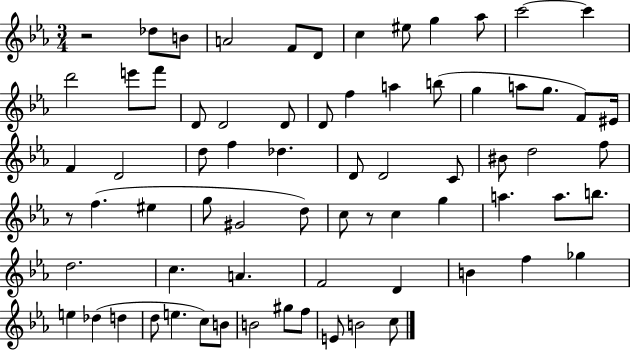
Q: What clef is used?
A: treble